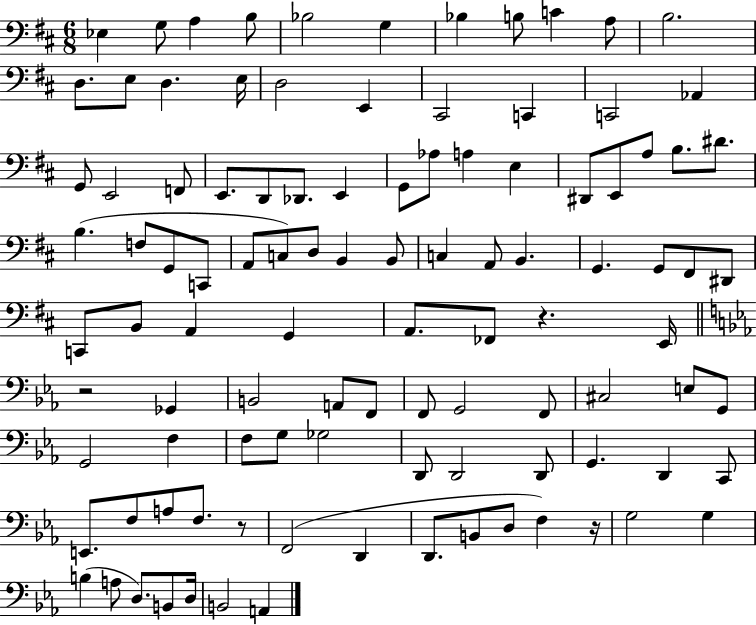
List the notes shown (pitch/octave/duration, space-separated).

Eb3/q G3/e A3/q B3/e Bb3/h G3/q Bb3/q B3/e C4/q A3/e B3/h. D3/e. E3/e D3/q. E3/s D3/h E2/q C#2/h C2/q C2/h Ab2/q G2/e E2/h F2/e E2/e. D2/e Db2/e. E2/q G2/e Ab3/e A3/q E3/q D#2/e E2/e A3/e B3/e. D#4/e. B3/q. F3/e G2/e C2/e A2/e C3/e D3/e B2/q B2/e C3/q A2/e B2/q. G2/q. G2/e F#2/e D#2/e C2/e B2/e A2/q G2/q A2/e. Fb2/e R/q. E2/s R/h Gb2/q B2/h A2/e F2/e F2/e G2/h F2/e C#3/h E3/e G2/e G2/h F3/q F3/e G3/e Gb3/h D2/e D2/h D2/e G2/q. D2/q C2/e E2/e. F3/e A3/e F3/e. R/e F2/h D2/q D2/e. B2/e D3/e F3/q R/s G3/h G3/q B3/q A3/e D3/e. B2/e D3/s B2/h A2/q